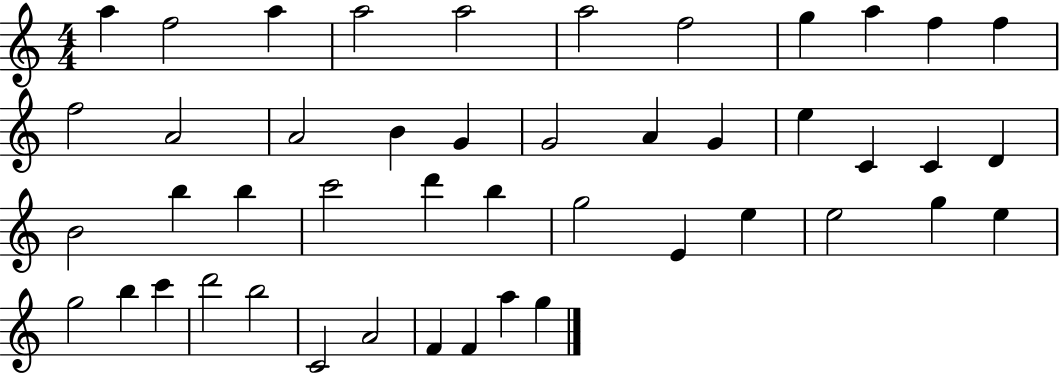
{
  \clef treble
  \numericTimeSignature
  \time 4/4
  \key c \major
  a''4 f''2 a''4 | a''2 a''2 | a''2 f''2 | g''4 a''4 f''4 f''4 | \break f''2 a'2 | a'2 b'4 g'4 | g'2 a'4 g'4 | e''4 c'4 c'4 d'4 | \break b'2 b''4 b''4 | c'''2 d'''4 b''4 | g''2 e'4 e''4 | e''2 g''4 e''4 | \break g''2 b''4 c'''4 | d'''2 b''2 | c'2 a'2 | f'4 f'4 a''4 g''4 | \break \bar "|."
}